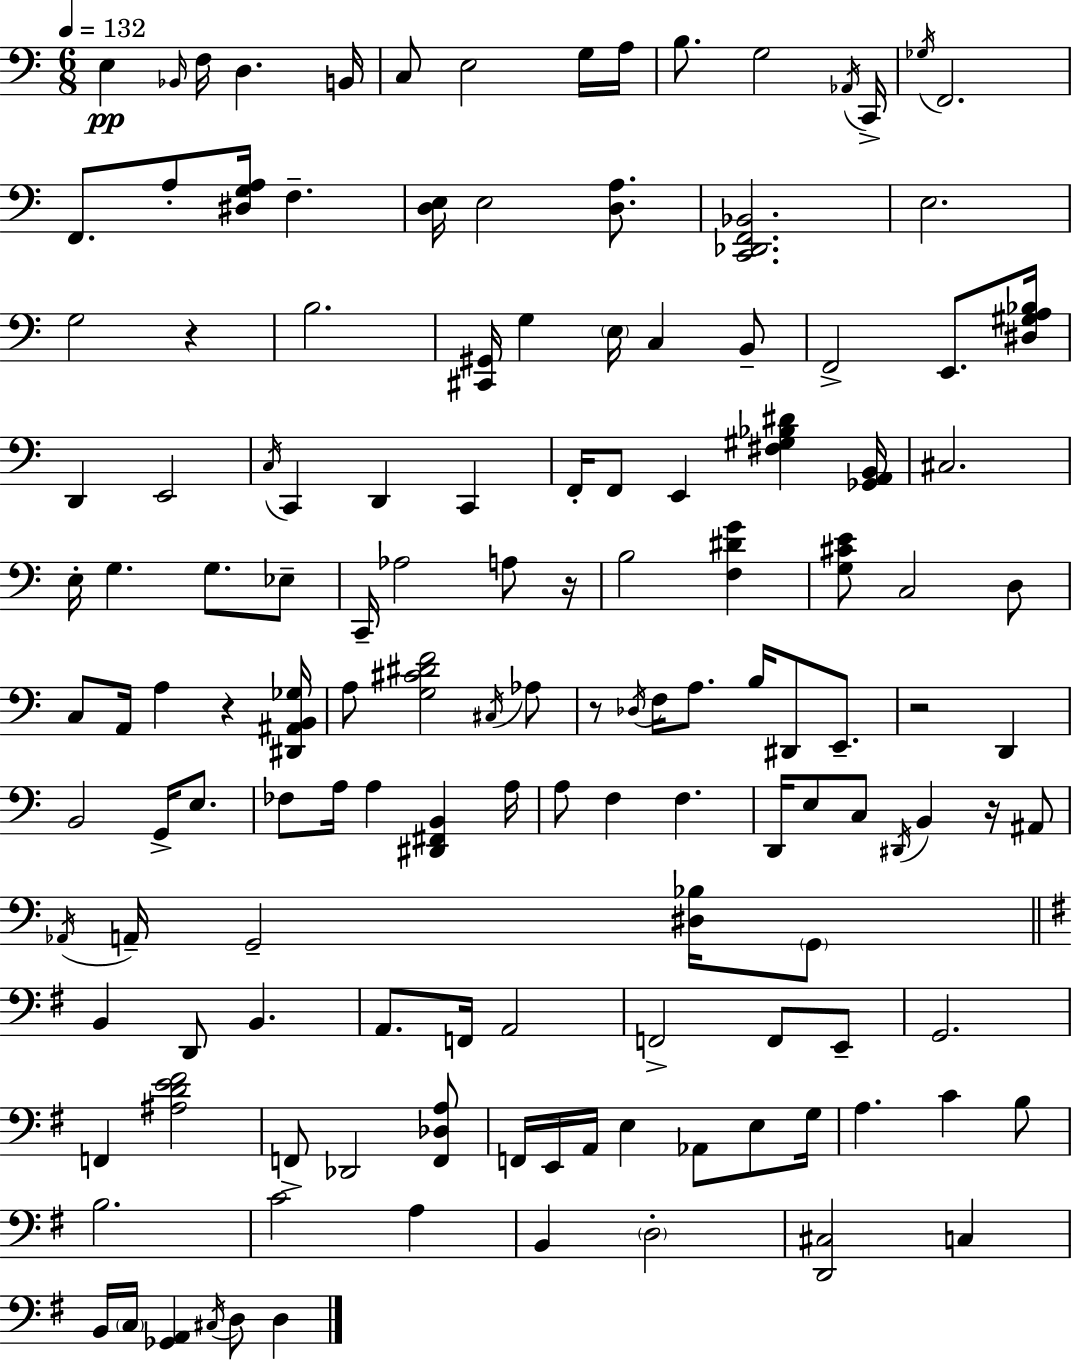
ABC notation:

X:1
T:
M:6/8
L:1/8
Q:1/4=132
K:Am clef=bass
!pp!E,2 {_B,,/2} F,/2 D,3 =B,,/2 | C, E,4 G,/2 A,/2 | B,3/2 G,4 {/_A,,/2} !accent!C,,/2 | {/_G,/2} F,,6 |
F,,3/2 .A, [^D,G,A,]/2 !tenuto!F,3 | [D,E,]/2 E,4 [D,A,]3/2 | [C,,_D,,F,,_B,,]6 | E,6 |
G,4 z2 | B,6 | [^C,,^G,,]/2 =G,2 E,/2 =C,2 !tenuto!B,, | !accent!F,,4 E,,3/2 [^D,^G,A,_B,]/2 |
D,,2 E,,4 | {/C,/2} C,,2 D,,2 C,,2 | .F,,/2 F,, E,,2 [^F,^G,_B,^D]2 [_G,,A,,=B,,]/2 | ^C,6 |
.E,/2 G,3 G,3/2 !tenuto!_E, | !tenuto!C,,/2 _A,4 =A, z/2 | B,4 [F,^DG]2 | [G,^CE] =C,4 D, |
C, A,,/2 A,2 z2 [^D,,^A,,B,,_G,]/2 | A, [G,^C^DF]4 {/^C,/2} _A, | z {/_D,/2} F,/2 A,3/2 B,/2 ^D,, !tenuto!E,,3/2 | z4 D,,2 |
B,,4 !accent!G,,/2 E,3/2 | _F, A,/2 A,2 [^D,,^F,,B,,]2 A,/2 | A, F,2 F,3 | D,,/2 E, C, {/^D,,/2} B,,2 z/2 ^A,, |
{/_A,,/2} !tenuto!=A,,/2 !tenuto!G,,4 [^D,_B,]/2 G,, ||
K:G clef=bass
B,,2 D,, B,,3 | A,,3/2 =F,,/2 A,,4 | !accent!=F,,4 =F,, !tenuto!E,, | G,,6 |
=F,,2 [^A,DE^F]4 | !accent!=F,, _D,,4 [=F,,_D,A,] | =F,,/2 E,,/2 A,,/2 E,2 _A,, E, G,/2 | A,3 C2 B, |
B,6 | C4 A,2 | B,,2 .D,4 | [D,,^C,]4 =C,2 |
B,,/2 C,/2 [_G,,A,,]2 {/^C,/2} D, D,2 |]